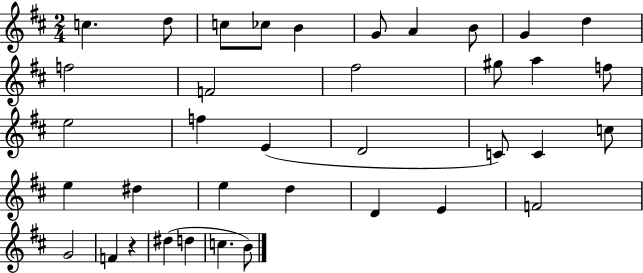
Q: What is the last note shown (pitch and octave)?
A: B4